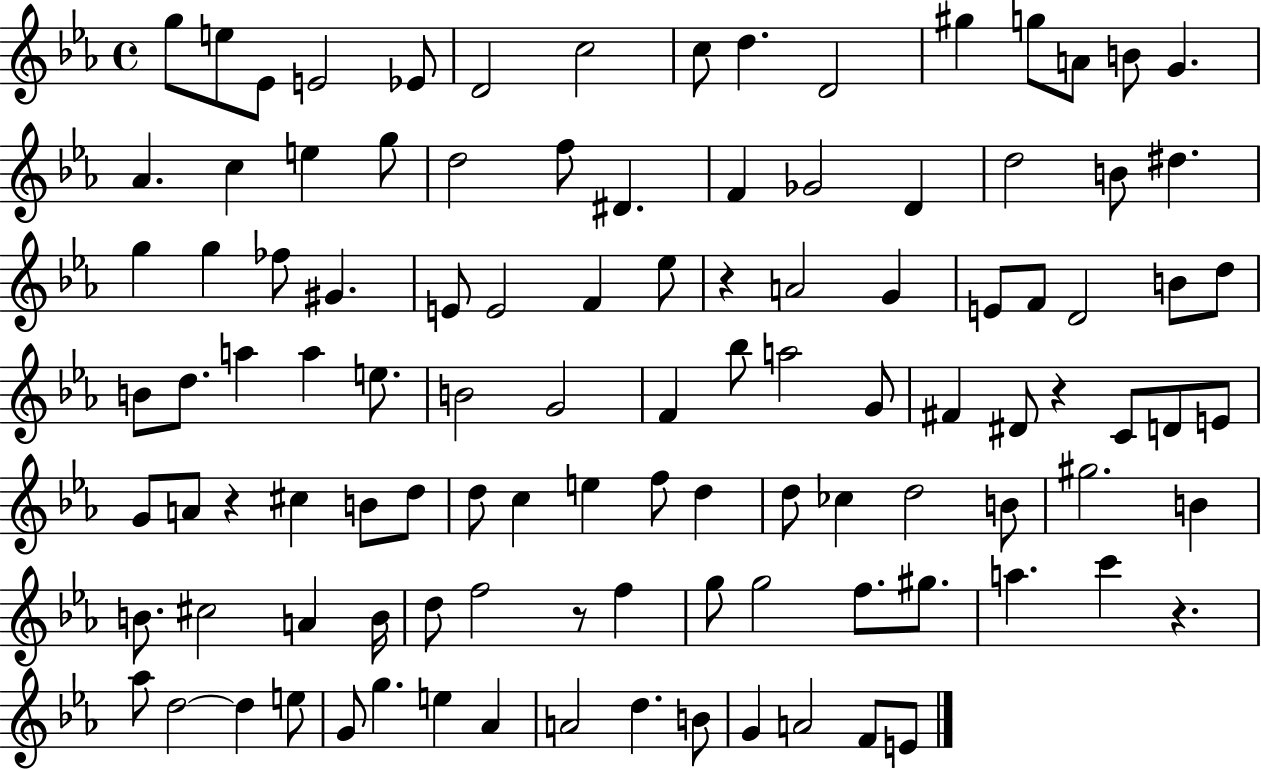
G5/e E5/e Eb4/e E4/h Eb4/e D4/h C5/h C5/e D5/q. D4/h G#5/q G5/e A4/e B4/e G4/q. Ab4/q. C5/q E5/q G5/e D5/h F5/e D#4/q. F4/q Gb4/h D4/q D5/h B4/e D#5/q. G5/q G5/q Fb5/e G#4/q. E4/e E4/h F4/q Eb5/e R/q A4/h G4/q E4/e F4/e D4/h B4/e D5/e B4/e D5/e. A5/q A5/q E5/e. B4/h G4/h F4/q Bb5/e A5/h G4/e F#4/q D#4/e R/q C4/e D4/e E4/e G4/e A4/e R/q C#5/q B4/e D5/e D5/e C5/q E5/q F5/e D5/q D5/e Cb5/q D5/h B4/e G#5/h. B4/q B4/e. C#5/h A4/q B4/s D5/e F5/h R/e F5/q G5/e G5/h F5/e. G#5/e. A5/q. C6/q R/q. Ab5/e D5/h D5/q E5/e G4/e G5/q. E5/q Ab4/q A4/h D5/q. B4/e G4/q A4/h F4/e E4/e